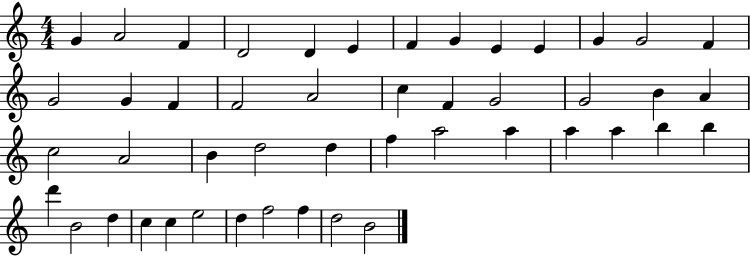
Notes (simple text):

G4/q A4/h F4/q D4/h D4/q E4/q F4/q G4/q E4/q E4/q G4/q G4/h F4/q G4/h G4/q F4/q F4/h A4/h C5/q F4/q G4/h G4/h B4/q A4/q C5/h A4/h B4/q D5/h D5/q F5/q A5/h A5/q A5/q A5/q B5/q B5/q D6/q B4/h D5/q C5/q C5/q E5/h D5/q F5/h F5/q D5/h B4/h